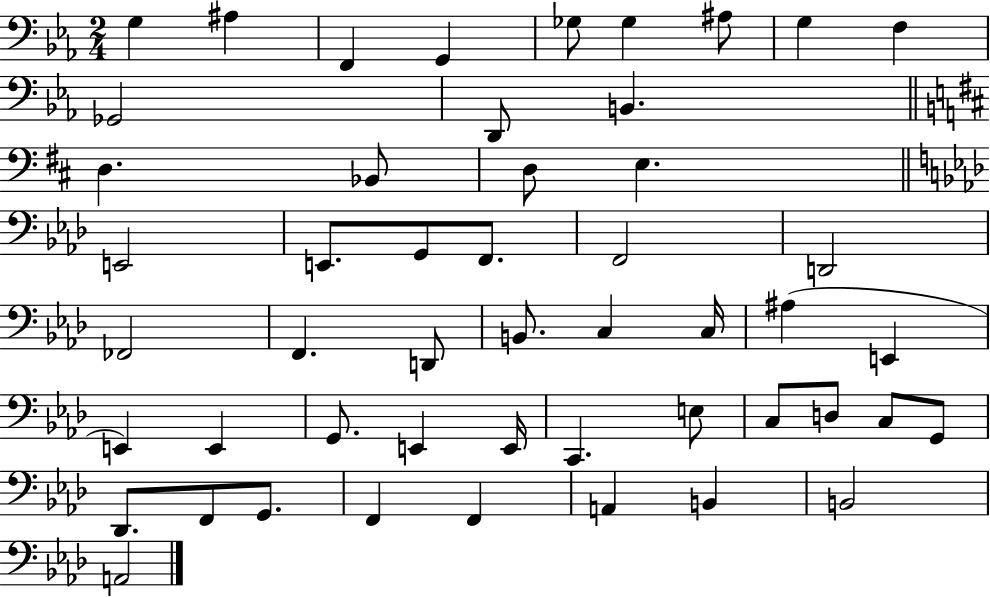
G3/q A#3/q F2/q G2/q Gb3/e Gb3/q A#3/e G3/q F3/q Gb2/h D2/e B2/q. D3/q. Bb2/e D3/e E3/q. E2/h E2/e. G2/e F2/e. F2/h D2/h Fb2/h F2/q. D2/e B2/e. C3/q C3/s A#3/q E2/q E2/q E2/q G2/e. E2/q E2/s C2/q. E3/e C3/e D3/e C3/e G2/e Db2/e. F2/e G2/e. F2/q F2/q A2/q B2/q B2/h A2/h